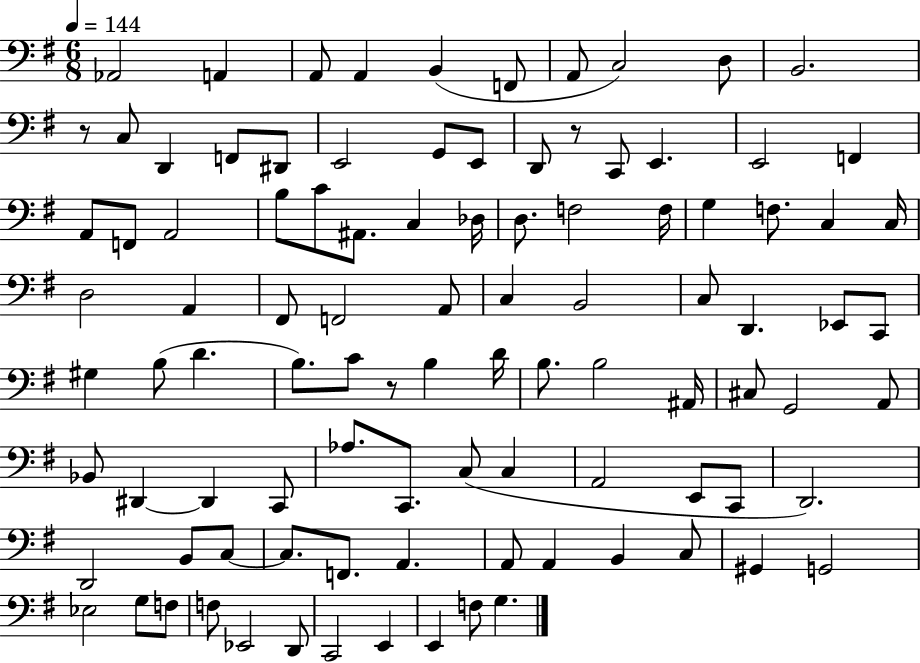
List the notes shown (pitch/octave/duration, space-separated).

Ab2/h A2/q A2/e A2/q B2/q F2/e A2/e C3/h D3/e B2/h. R/e C3/e D2/q F2/e D#2/e E2/h G2/e E2/e D2/e R/e C2/e E2/q. E2/h F2/q A2/e F2/e A2/h B3/e C4/e A#2/e. C3/q Db3/s D3/e. F3/h F3/s G3/q F3/e. C3/q C3/s D3/h A2/q F#2/e F2/h A2/e C3/q B2/h C3/e D2/q. Eb2/e C2/e G#3/q B3/e D4/q. B3/e. C4/e R/e B3/q D4/s B3/e. B3/h A#2/s C#3/e G2/h A2/e Bb2/e D#2/q D#2/q C2/e Ab3/e. C2/e. C3/e C3/q A2/h E2/e C2/e D2/h. D2/h B2/e C3/e C3/e. F2/e. A2/q. A2/e A2/q B2/q C3/e G#2/q G2/h Eb3/h G3/e F3/e F3/e Eb2/h D2/e C2/h E2/q E2/q F3/e G3/q.